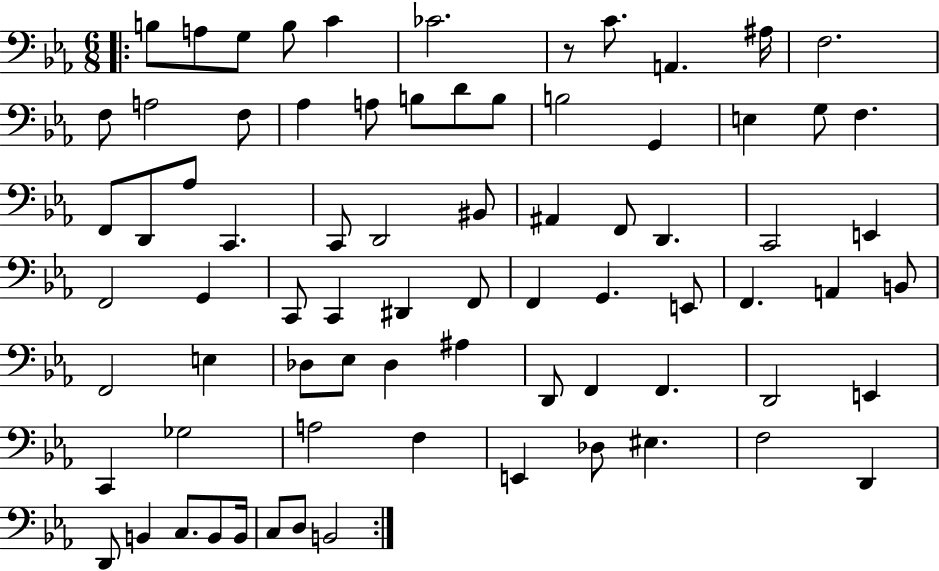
B3/e A3/e G3/e B3/e C4/q Cb4/h. R/e C4/e. A2/q. A#3/s F3/h. F3/e A3/h F3/e Ab3/q A3/e B3/e D4/e B3/e B3/h G2/q E3/q G3/e F3/q. F2/e D2/e Ab3/e C2/q. C2/e D2/h B#2/e A#2/q F2/e D2/q. C2/h E2/q F2/h G2/q C2/e C2/q D#2/q F2/e F2/q G2/q. E2/e F2/q. A2/q B2/e F2/h E3/q Db3/e Eb3/e Db3/q A#3/q D2/e F2/q F2/q. D2/h E2/q C2/q Gb3/h A3/h F3/q E2/q Db3/e E#3/q. F3/h D2/q D2/e B2/q C3/e. B2/e B2/s C3/e D3/e B2/h